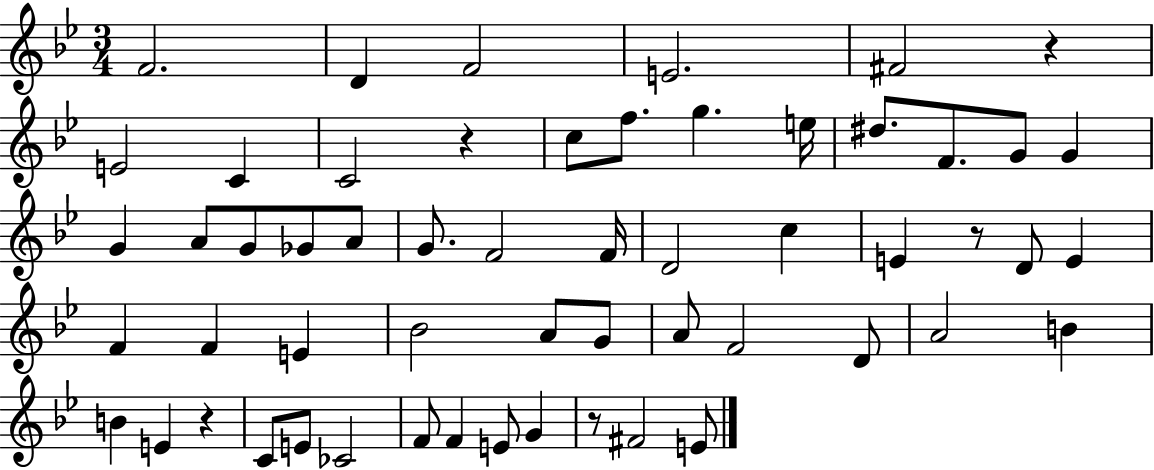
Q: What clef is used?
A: treble